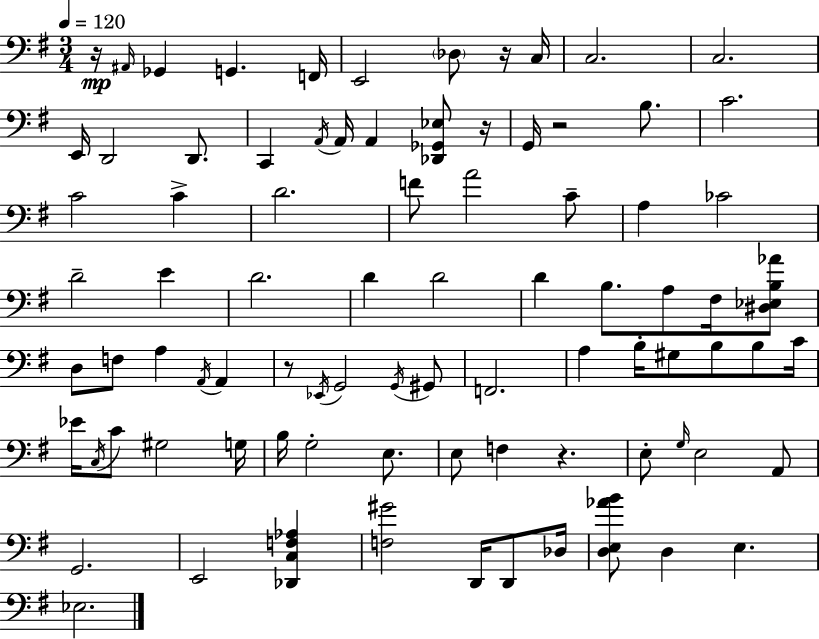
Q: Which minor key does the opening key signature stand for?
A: E minor